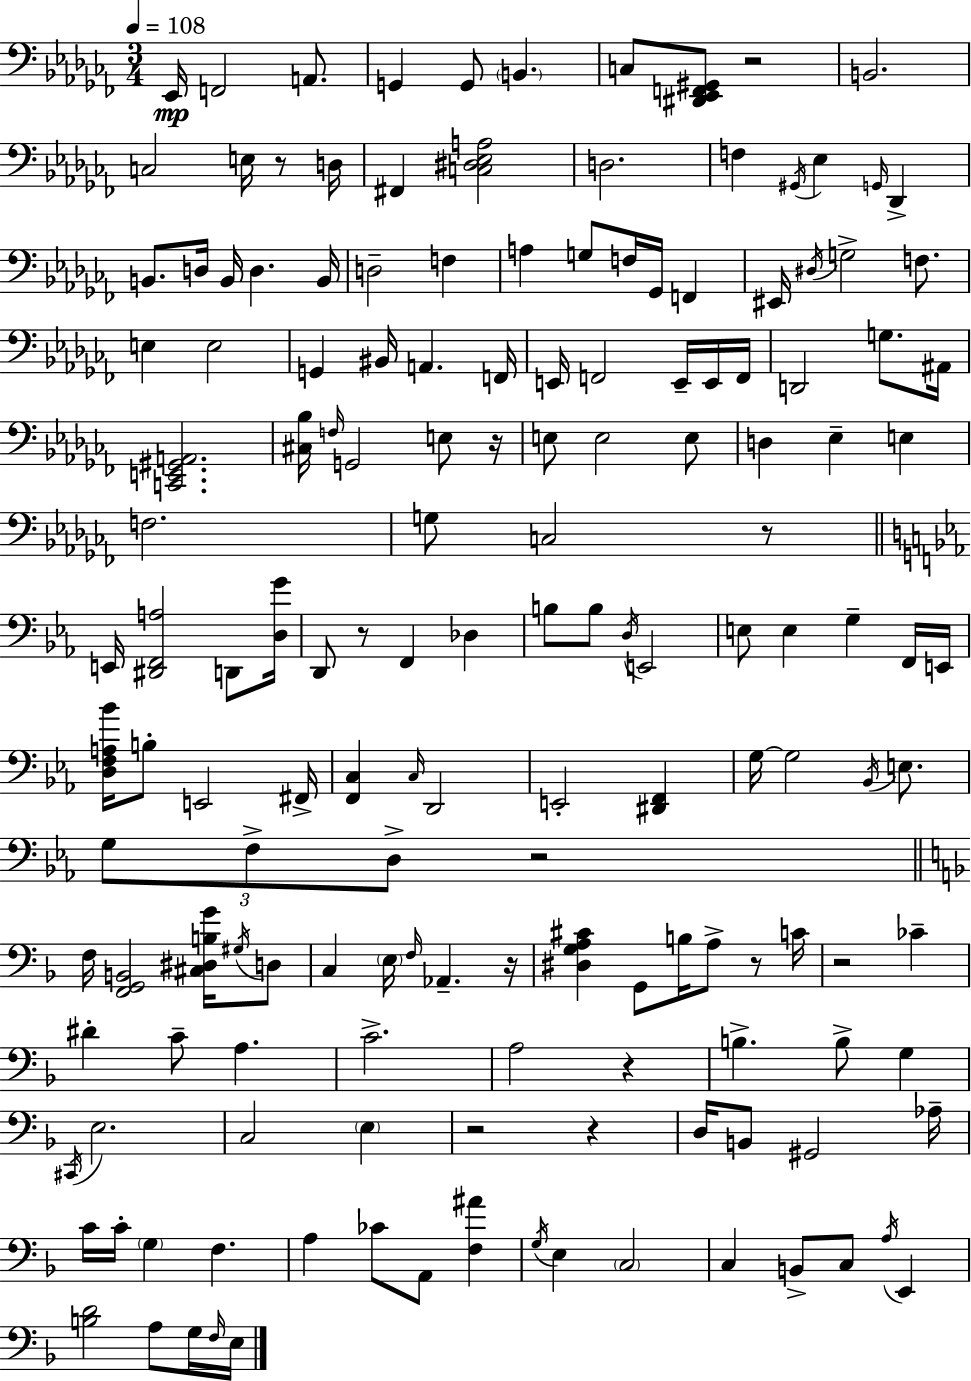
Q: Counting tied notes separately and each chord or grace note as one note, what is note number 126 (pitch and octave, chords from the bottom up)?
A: G#2